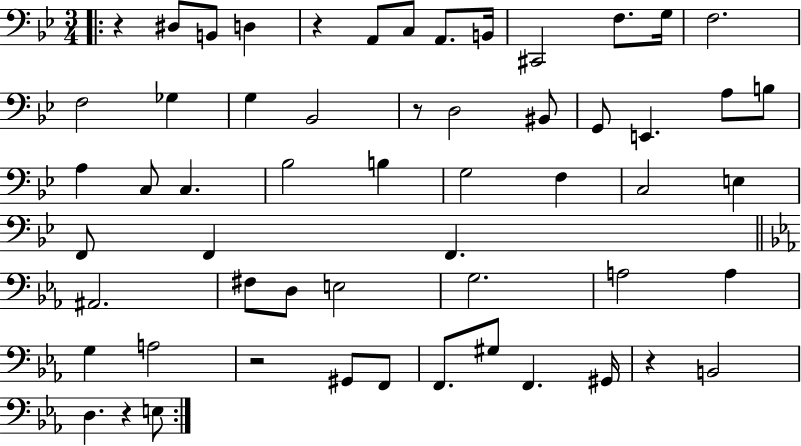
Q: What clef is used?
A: bass